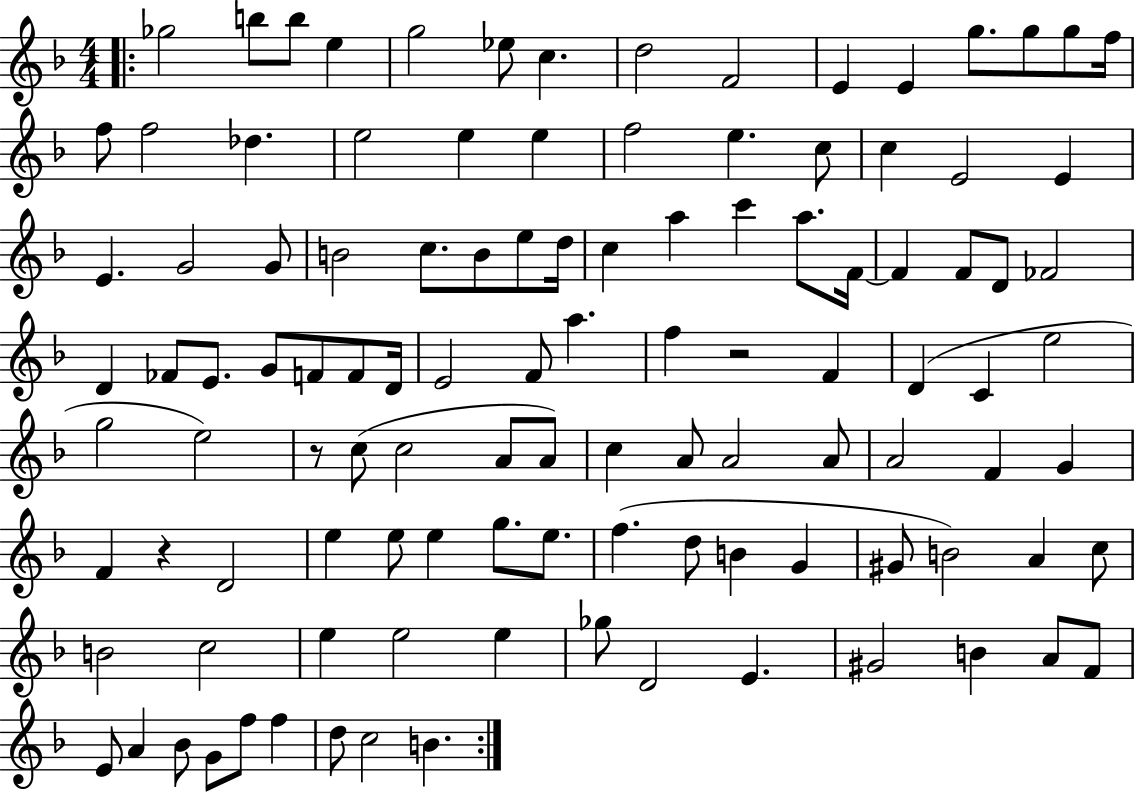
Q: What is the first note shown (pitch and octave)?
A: Gb5